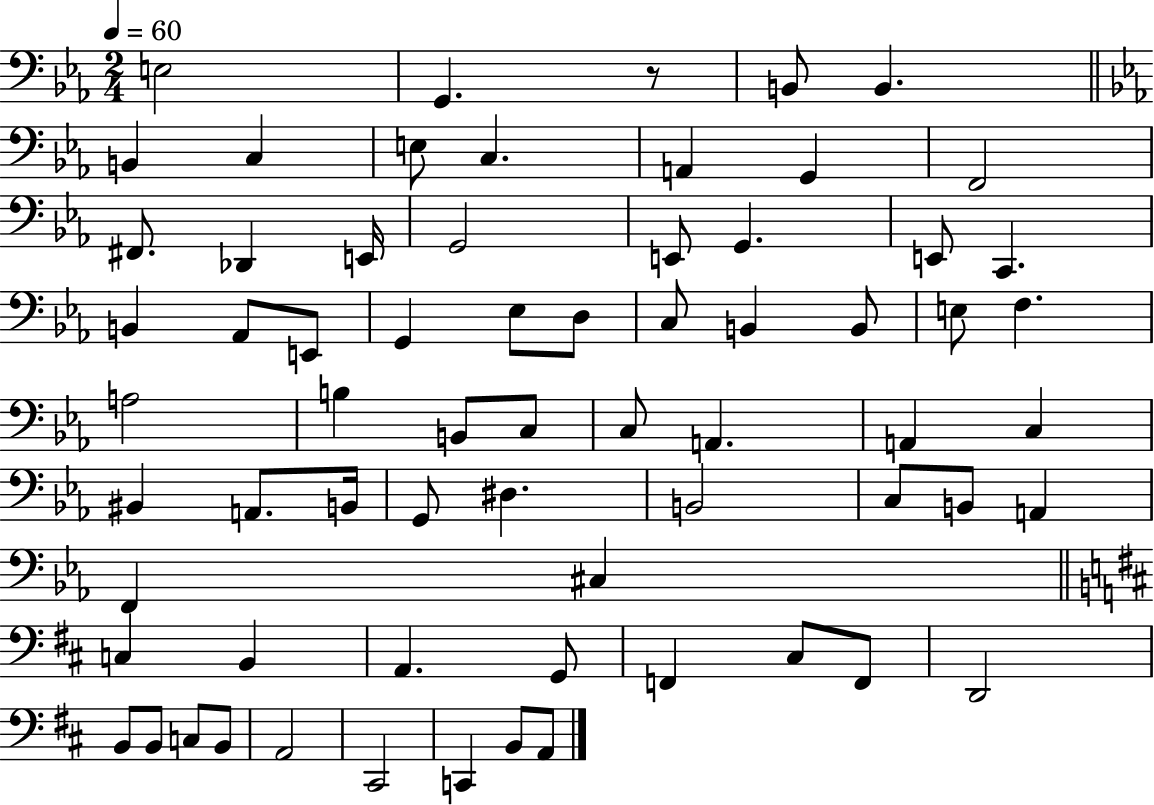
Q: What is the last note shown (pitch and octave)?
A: A2